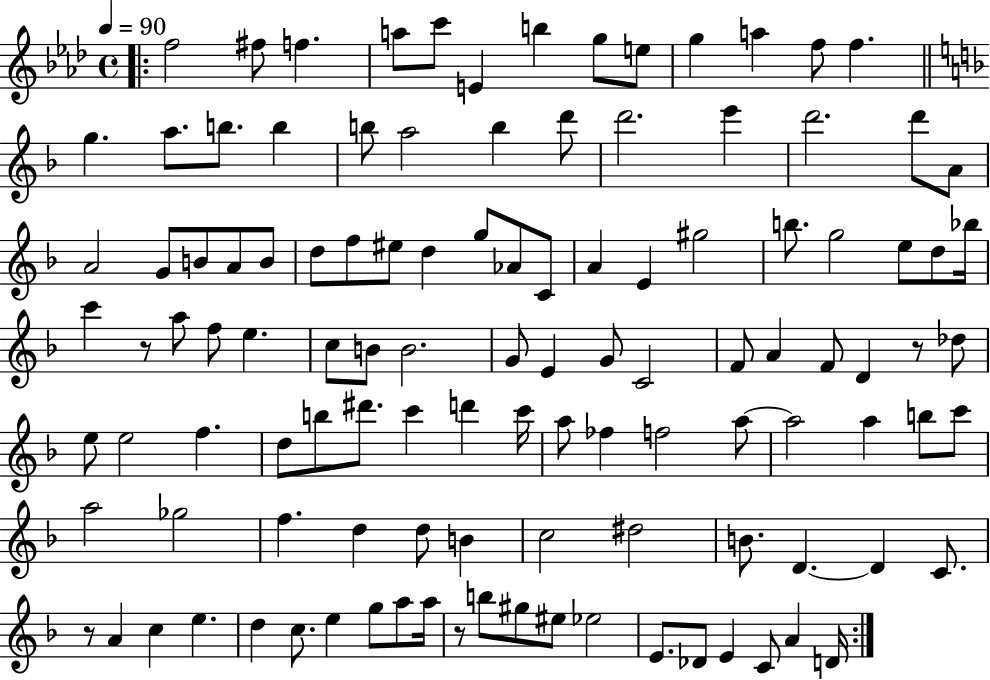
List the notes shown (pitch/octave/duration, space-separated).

F5/h F#5/e F5/q. A5/e C6/e E4/q B5/q G5/e E5/e G5/q A5/q F5/e F5/q. G5/q. A5/e. B5/e. B5/q B5/e A5/h B5/q D6/e D6/h. E6/q D6/h. D6/e A4/e A4/h G4/e B4/e A4/e B4/e D5/e F5/e E#5/e D5/q G5/e Ab4/e C4/e A4/q E4/q G#5/h B5/e. G5/h E5/e D5/e Bb5/s C6/q R/e A5/e F5/e E5/q. C5/e B4/e B4/h. G4/e E4/q G4/e C4/h F4/e A4/q F4/e D4/q R/e Db5/e E5/e E5/h F5/q. D5/e B5/e D#6/e. C6/q D6/q C6/s A5/e Fb5/q F5/h A5/e A5/h A5/q B5/e C6/e A5/h Gb5/h F5/q. D5/q D5/e B4/q C5/h D#5/h B4/e. D4/q. D4/q C4/e. R/e A4/q C5/q E5/q. D5/q C5/e. E5/q G5/e A5/e A5/s R/e B5/e G#5/e E#5/e Eb5/h E4/e. Db4/e E4/q C4/e A4/q D4/s